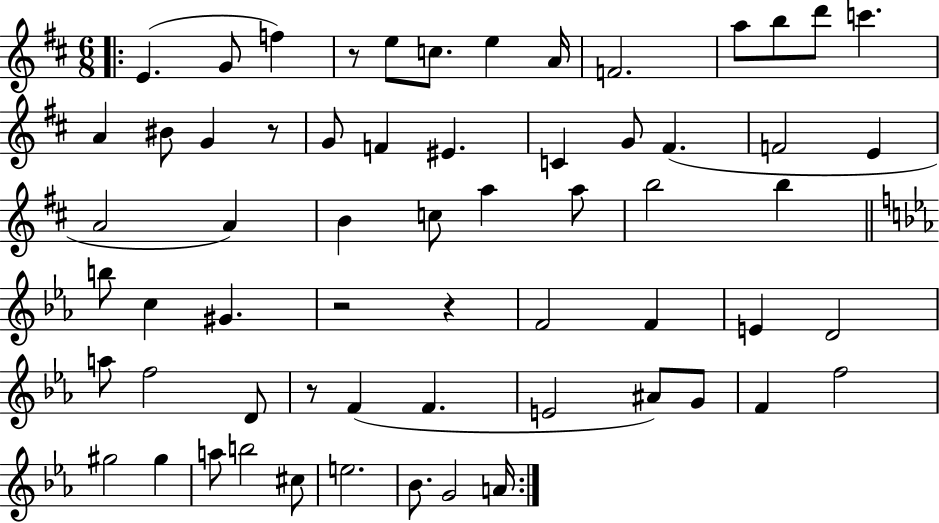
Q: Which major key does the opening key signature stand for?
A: D major